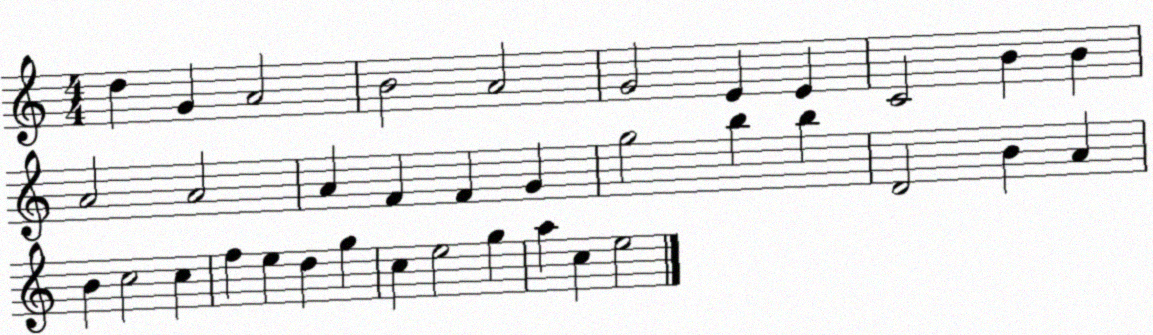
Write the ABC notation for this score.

X:1
T:
M:4/4
L:1/8
K:C
d2 G2 A4 | B4 A4 | G4 E2 E2 | C4 B2 B2 |
A4 A4 | A2 F2 F2 G2 | g4 b2 b2 | D4 B2 A2 |
B2 c4 c2 | f2 e2 d2 g2 | c2 e4 g2 | a2 c2 e4 |]